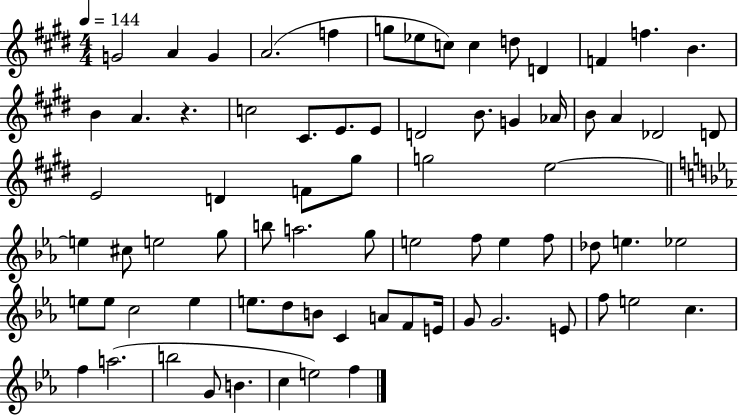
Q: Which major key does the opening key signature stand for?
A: E major